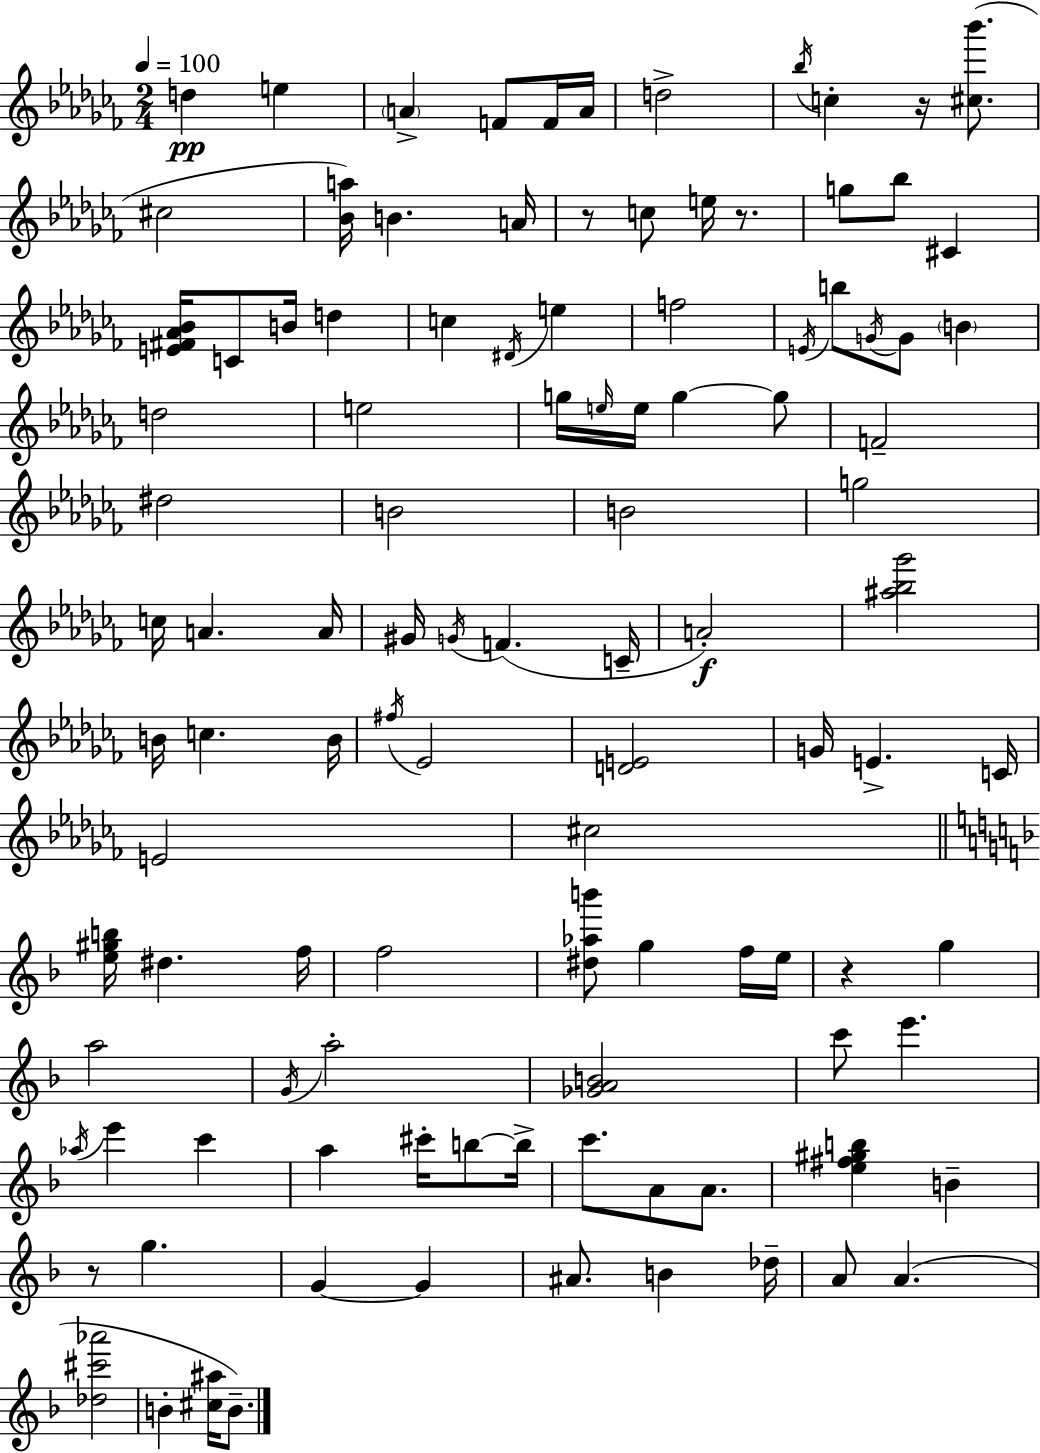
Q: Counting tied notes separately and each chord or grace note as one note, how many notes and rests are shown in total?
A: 108